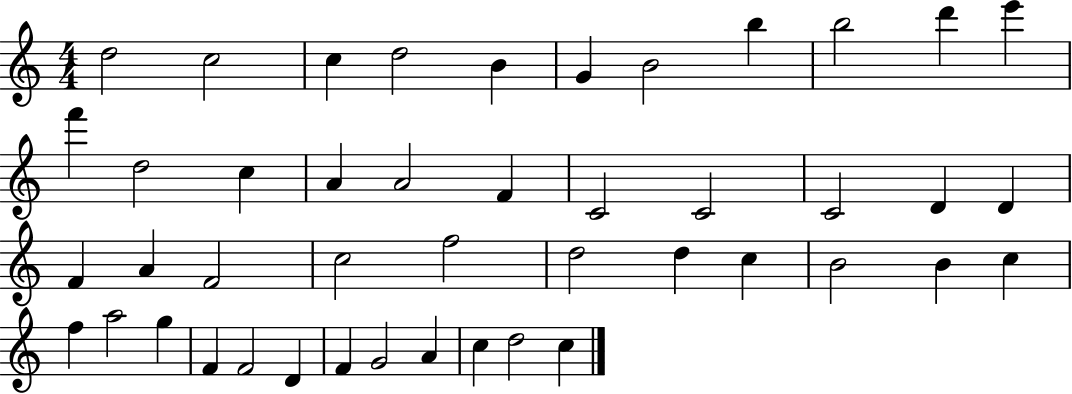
D5/h C5/h C5/q D5/h B4/q G4/q B4/h B5/q B5/h D6/q E6/q F6/q D5/h C5/q A4/q A4/h F4/q C4/h C4/h C4/h D4/q D4/q F4/q A4/q F4/h C5/h F5/h D5/h D5/q C5/q B4/h B4/q C5/q F5/q A5/h G5/q F4/q F4/h D4/q F4/q G4/h A4/q C5/q D5/h C5/q